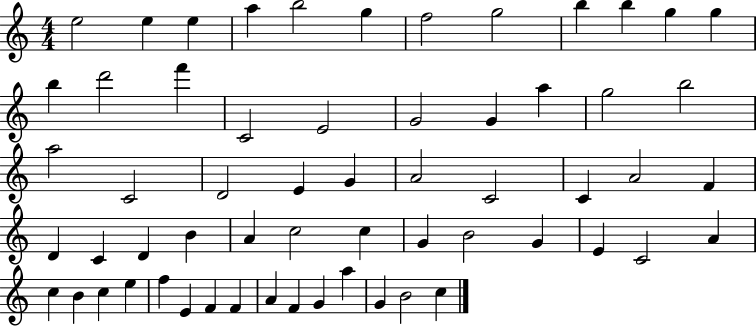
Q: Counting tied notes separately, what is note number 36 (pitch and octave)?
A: B4